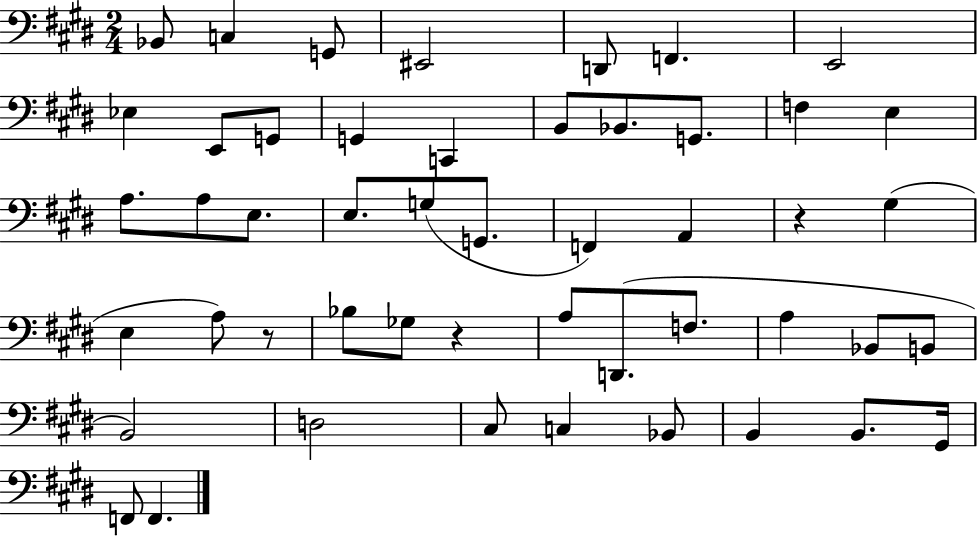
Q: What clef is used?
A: bass